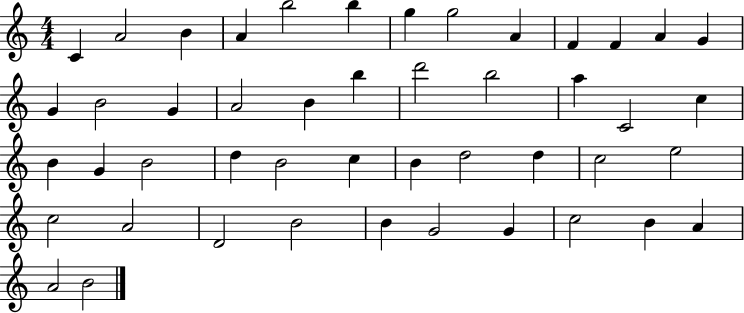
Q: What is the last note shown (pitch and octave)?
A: B4